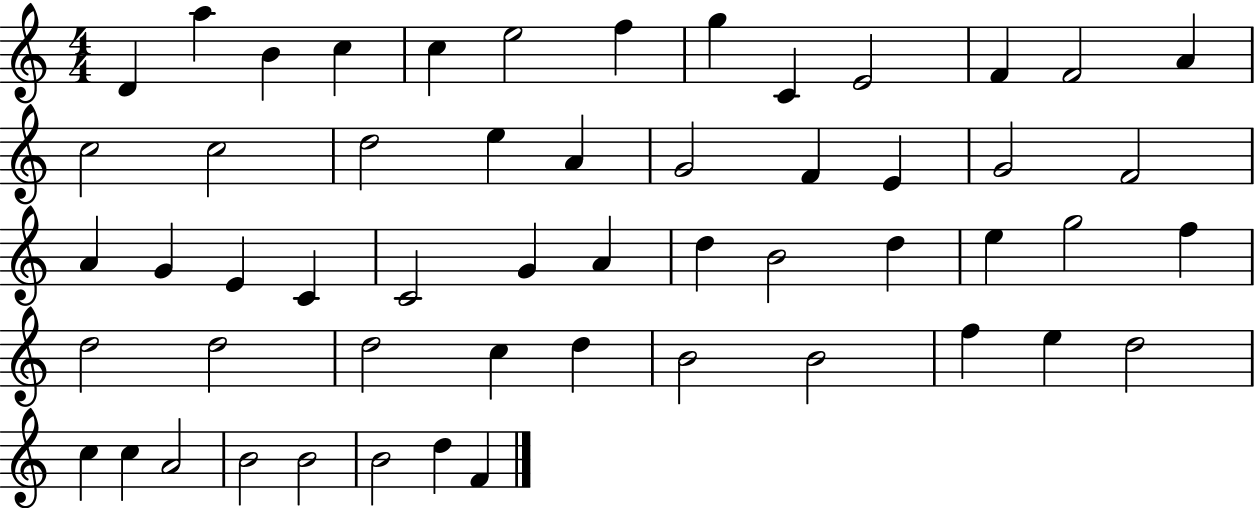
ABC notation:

X:1
T:
M:4/4
L:1/8
K:C
D2 a2 B2 c2 | c2 e4 f2 | g2 C2 E4 | F2 F4 A2 |
c4 c4 | d4 e2 A2 | G4 F2 E2 | G4 F4 |
A2 G2 E2 C2 | C4 G2 A2 | d2 B4 d2 | e2 g4 f2 |
d4 d4 | d4 c2 d2 | B4 B4 | f2 e2 d4 |
c2 c2 A4 | B4 B4 | B4 d2 F2 |]